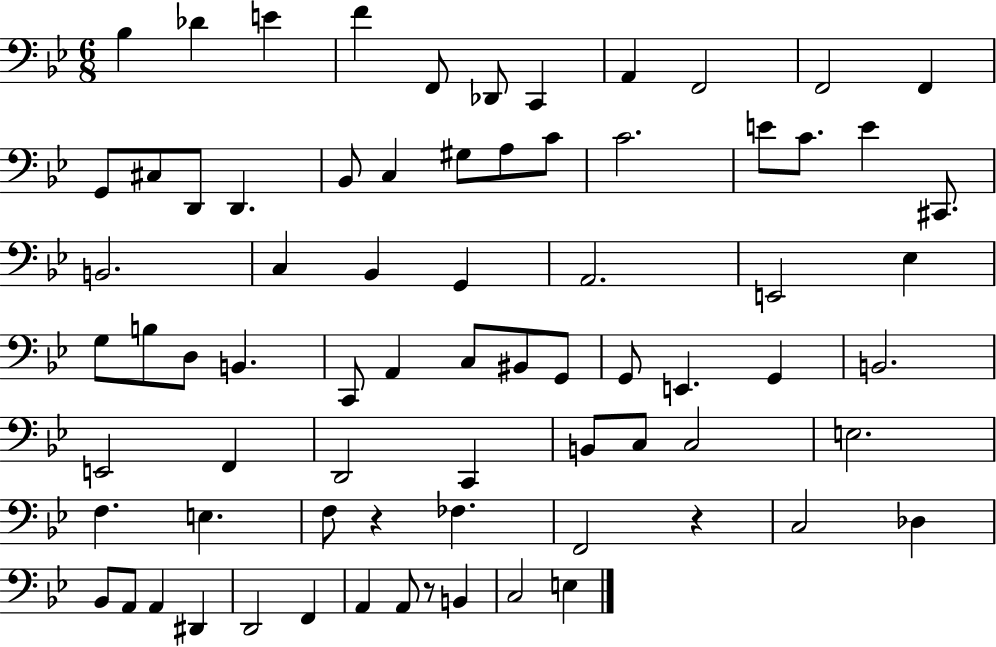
X:1
T:
M:6/8
L:1/8
K:Bb clef=bass
B,2 _D2 =E2 | F2 F,, _D,, C,,2 | A,,2 F,,4 | F,,4 F,,2 |
G,, ^C, D,, D,,3 | B,, C,2 ^G, A, C | C6 | =E C3/2 =E2 ^C,,3/2 |
=B,,6 | C,2 B,,2 G,,2 | A,,6 | =E,,4 _E,2 |
G, =B, D, =B,,3 | C,, A,,2 C, ^B,, G,, | G,, =E,,3 G,,2 | =B,,6 |
=E,,4 F,,2 | D,,4 C,,2 | =B,, C, C,4 | =E,6 |
F,3 =E,3 | F, z2 _F,3 | F,,4 z2 | C,4 _D,2 |
B,, A,, A,,2 ^D,,2 | D,,4 F,,2 | A,,2 A,, z =B,,2 | C,4 =E,2 |]